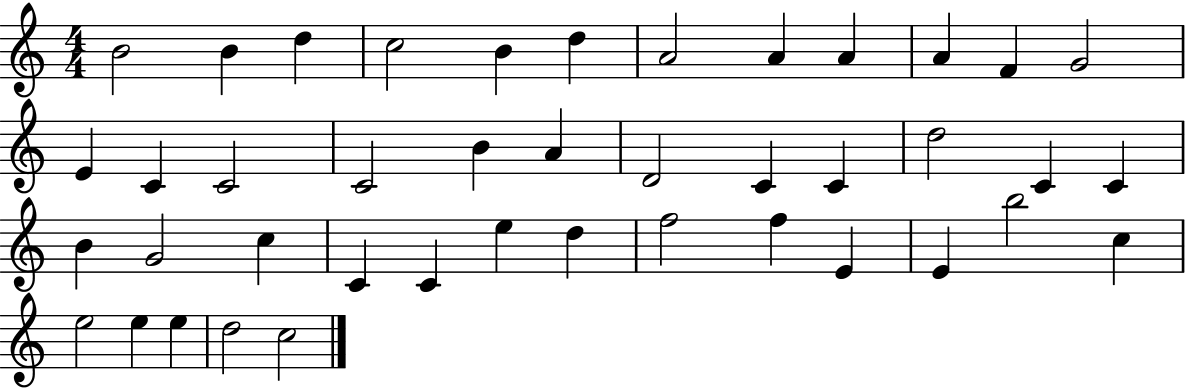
{
  \clef treble
  \numericTimeSignature
  \time 4/4
  \key c \major
  b'2 b'4 d''4 | c''2 b'4 d''4 | a'2 a'4 a'4 | a'4 f'4 g'2 | \break e'4 c'4 c'2 | c'2 b'4 a'4 | d'2 c'4 c'4 | d''2 c'4 c'4 | \break b'4 g'2 c''4 | c'4 c'4 e''4 d''4 | f''2 f''4 e'4 | e'4 b''2 c''4 | \break e''2 e''4 e''4 | d''2 c''2 | \bar "|."
}